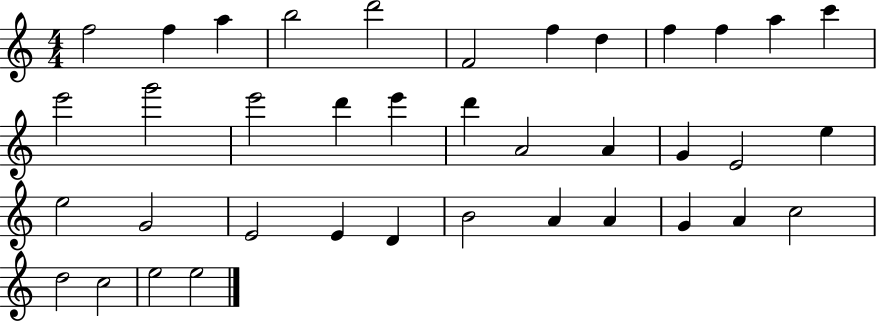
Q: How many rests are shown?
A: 0